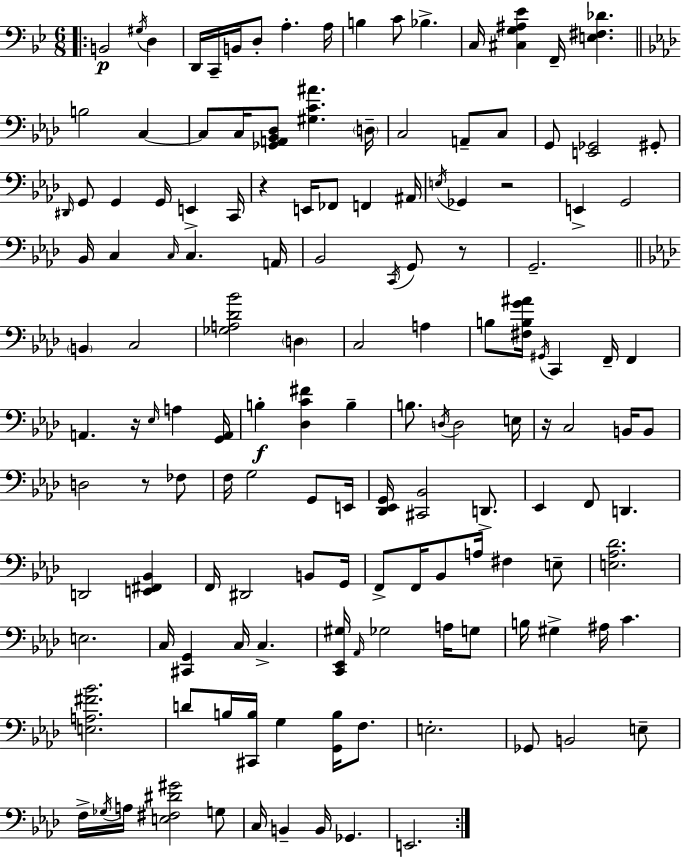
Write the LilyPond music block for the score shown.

{
  \clef bass
  \numericTimeSignature
  \time 6/8
  \key bes \major
  \repeat volta 2 { \bar ".|:" b,2\p \acciaccatura { gis16 } d4 | d,16 c,16-- b,16 d8-. a4.-. a16 | b4 c'8 bes4.-> | c16 <cis g ais ees'>4 f,16-- <e fis des'>4. | \break \bar "||" \break \key f \minor b2 c4~ | c8 c16 <ges, a, bes, des>8 <gis c' ais'>4. \parenthesize d16-- | c2 a,8-- c8 | g,8 <e, ges,>2 gis,8-. | \break \grace { dis,16 } g,8 g,4 g,16 e,4-> c,16 | r4 e,16 fes,8 f,4 ais,16 | \acciaccatura { e16 } ges,4 r2 | e,4-> g,2 | \break bes,16 c4 \grace { c16 } c4. a,16 | bes,2 \acciaccatura { c,16 } g,8 r8 | g,2.-- | \bar "||" \break \key aes \major \parenthesize b,4 c2 | <ges a des' bes'>2 \parenthesize d4 | c2 a4 | b8 <fis b g' ais'>16 \acciaccatura { gis,16 } c,4 f,16-- f,4 | \break a,4. r16 \grace { ees16 } a4 <g, a,>16 | b4-.\f <des c' fis'>4 b4-- | b8. \acciaccatura { d16 } d2 e16 | r16 c2 b,16 b,8 | \break d2 r8 fes8 | f16 g2 g,8 e,16 | <des, ees, g,>16 <cis, bes,>2 d,8.-> | ees,4 f,8 d,4. | \break d,2 <e, fis, bes,>4 | f,16 dis,2 b,8 g,16 | f,8-> f,16 bes,8 a16 fis4 e8-- | <e aes des'>2. | \break e2. | c16 <cis, g,>4 c16 c4.-> | <c, ees, gis>16 \grace { aes,16 } ges2 a16 g8 | b16 gis4-> ais16 c'4. | \break <e a fis' bes'>2. | d'8 b16 <cis, b>16 g4 <g, b>16 f8. | e2.-. | ges,8 b,2 e8-- | \break f16-> \acciaccatura { ges16 } a16 <e fis dis' gis'>2 g8 | c16 b,4-- b,16 ges,4. | e,2. | }
}